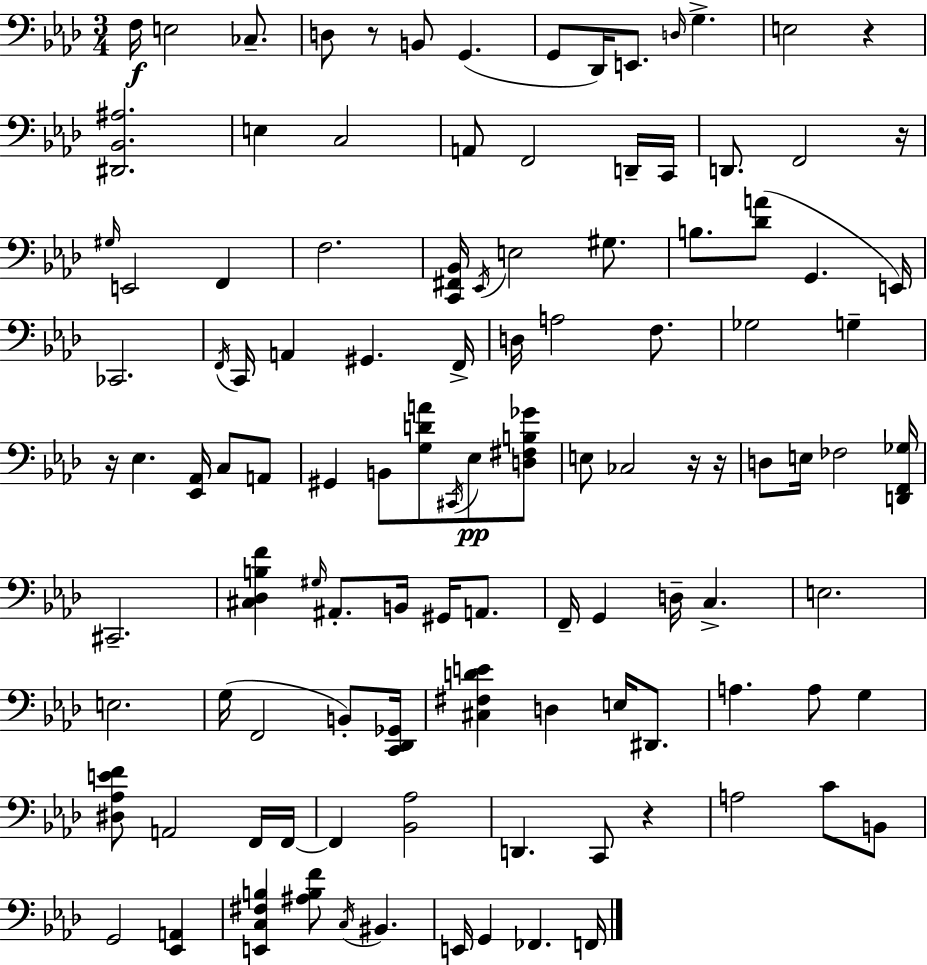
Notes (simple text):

F3/s E3/h Cb3/e. D3/e R/e B2/e G2/q. G2/e Db2/s E2/e. {D3/s} G3/q. E3/h R/q [D#2,Bb2,A#3]/h. E3/q C3/h A2/e F2/h D2/s C2/s D2/e. F2/h R/s {G#3/s} E2/h F2/q F3/h. [C2,F#2,Bb2]/s {Eb2/s} E3/h G#3/e. B3/e. [Db4,A4]/e G2/q. E2/s Cb2/h. {F2/s} C2/s A2/q G#2/q. F2/s D3/s A3/h F3/e. Gb3/h G3/q R/s Eb3/q. [Eb2,Ab2]/s C3/e A2/e G#2/q B2/e [G3,D4,A4]/e {C#2/s} Eb3/e [D3,F#3,B3,Gb4]/e E3/e Cb3/h R/s R/s D3/e E3/s Fb3/h [D2,F2,Gb3]/s C#2/h. [C#3,Db3,B3,F4]/q {G#3/s} A#2/e. B2/s G#2/s A2/e. F2/s G2/q D3/s C3/q. E3/h. E3/h. G3/s F2/h B2/e [C2,Db2,Gb2]/s [C#3,F#3,D4,E4]/q D3/q E3/s D#2/e. A3/q. A3/e G3/q [D#3,Ab3,E4,F4]/e A2/h F2/s F2/s F2/q [Bb2,Ab3]/h D2/q. C2/e R/q A3/h C4/e B2/e G2/h [Eb2,A2]/q [E2,C3,F#3,B3]/q [A#3,B3,F4]/e {C3/s} B#2/q. E2/s G2/q Fb2/q. F2/s